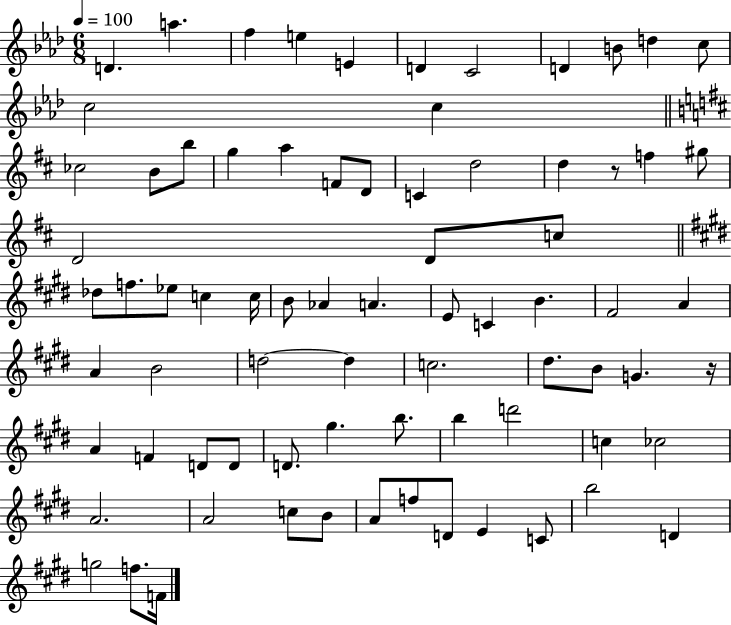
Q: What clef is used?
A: treble